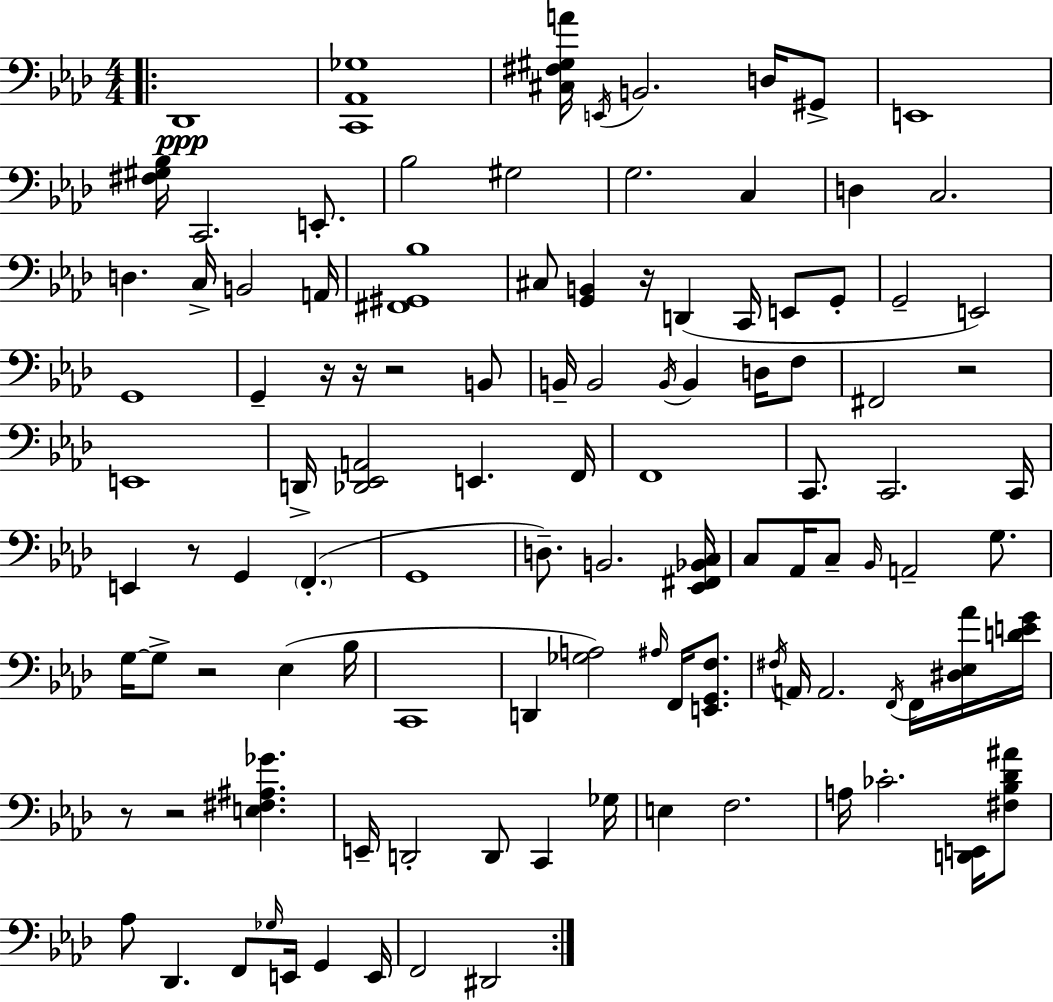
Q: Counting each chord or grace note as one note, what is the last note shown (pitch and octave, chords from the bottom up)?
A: D#2